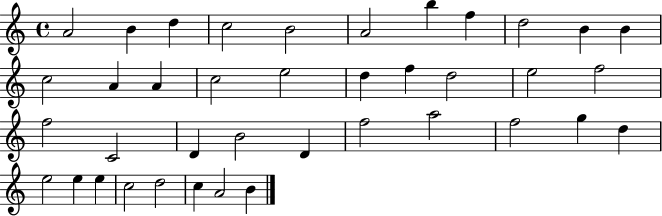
X:1
T:
M:C
L:1/8
K:C
A4 B2 d2 | c4 B4 | A4 b2 f2 | d4 B2 B2 |
c4 A2 A2 | c4 e4 | d2 f2 d4 | e4 f4 |
f4 C4 | D2 B4 D2 | f4 a4 | f4 g2 d2 |
e4 e2 e2 | c4 d4 | c2 A4 B2 |]